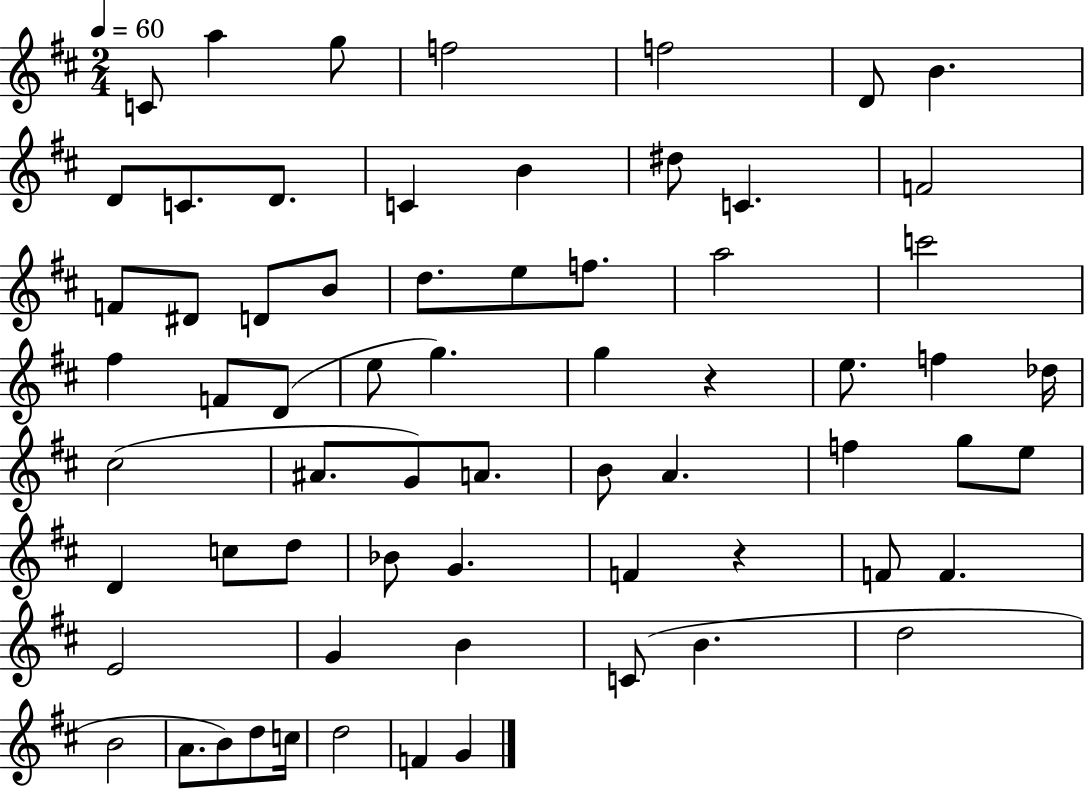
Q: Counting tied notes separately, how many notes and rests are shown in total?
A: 66